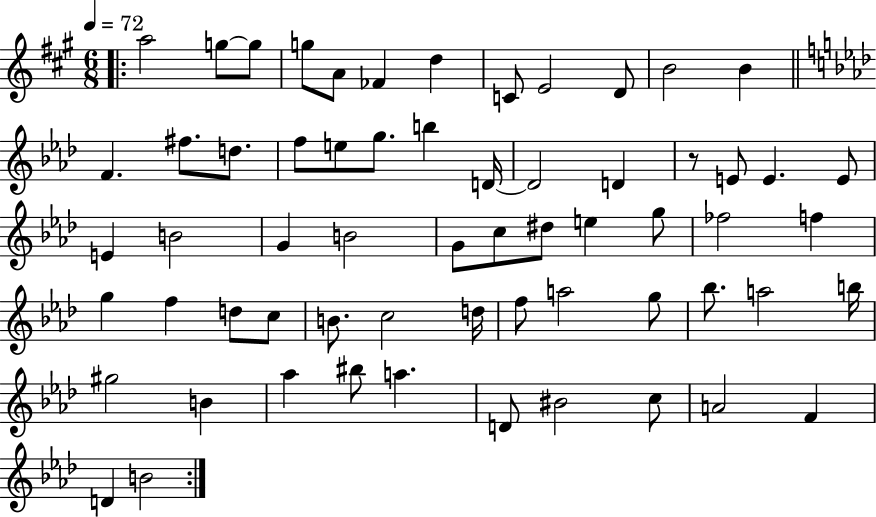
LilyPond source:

{
  \clef treble
  \numericTimeSignature
  \time 6/8
  \key a \major
  \tempo 4 = 72
  \repeat volta 2 { \bar ".|:" a''2 g''8~ g''8 | g''8 a'8 fes'4 d''4 | c'8 e'2 d'8 | b'2 b'4 | \break \bar "||" \break \key f \minor f'4. fis''8. d''8. | f''8 e''8 g''8. b''4 d'16~ | d'2 d'4 | r8 e'8 e'4. e'8 | \break e'4 b'2 | g'4 b'2 | g'8 c''8 dis''8 e''4 g''8 | fes''2 f''4 | \break g''4 f''4 d''8 c''8 | b'8. c''2 d''16 | f''8 a''2 g''8 | bes''8. a''2 b''16 | \break gis''2 b'4 | aes''4 bis''8 a''4. | d'8 bis'2 c''8 | a'2 f'4 | \break d'4 b'2 | }
}